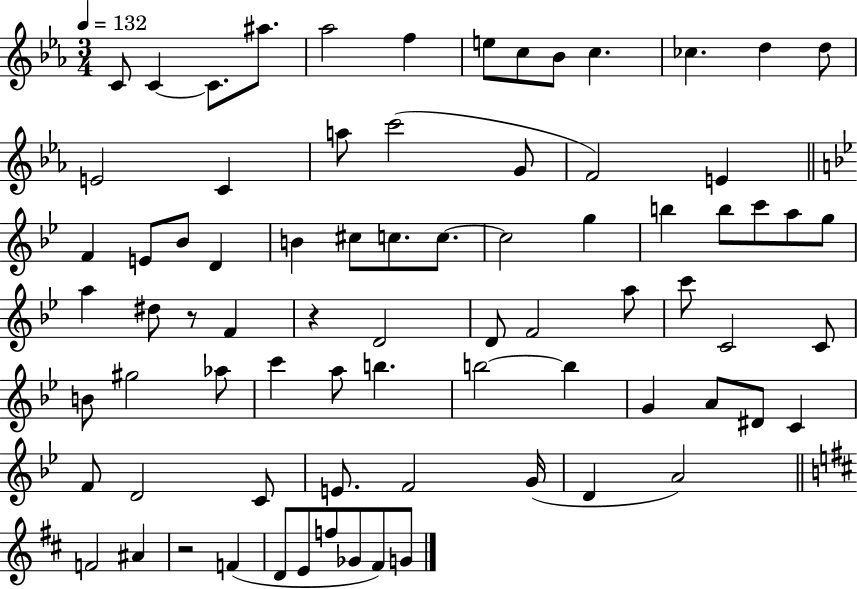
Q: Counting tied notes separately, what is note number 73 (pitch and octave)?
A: F#4